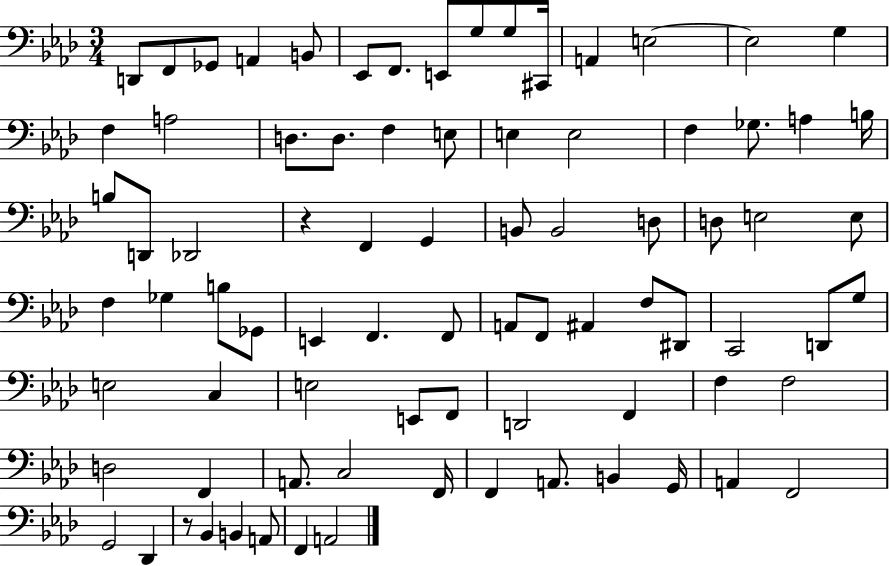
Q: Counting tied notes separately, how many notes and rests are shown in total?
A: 82